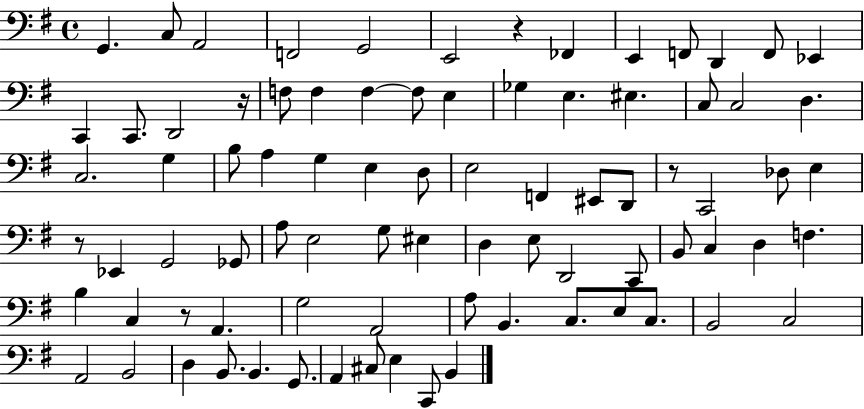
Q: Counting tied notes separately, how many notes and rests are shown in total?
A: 83